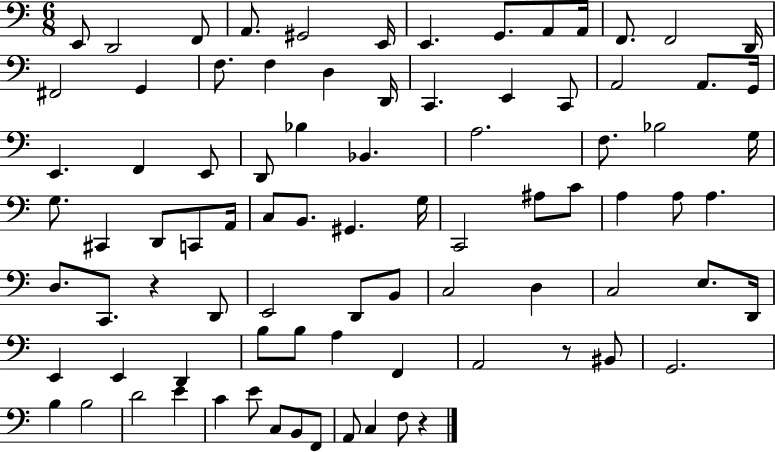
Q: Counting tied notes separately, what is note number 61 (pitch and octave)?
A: D2